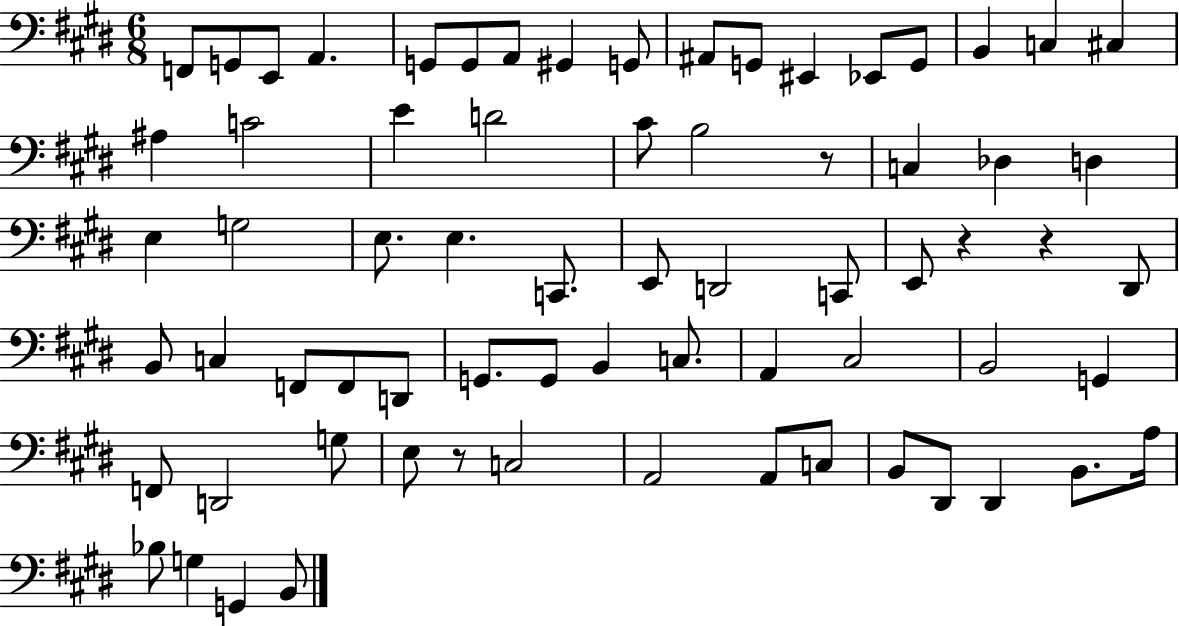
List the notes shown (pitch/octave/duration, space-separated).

F2/e G2/e E2/e A2/q. G2/e G2/e A2/e G#2/q G2/e A#2/e G2/e E#2/q Eb2/e G2/e B2/q C3/q C#3/q A#3/q C4/h E4/q D4/h C#4/e B3/h R/e C3/q Db3/q D3/q E3/q G3/h E3/e. E3/q. C2/e. E2/e D2/h C2/e E2/e R/q R/q D#2/e B2/e C3/q F2/e F2/e D2/e G2/e. G2/e B2/q C3/e. A2/q C#3/h B2/h G2/q F2/e D2/h G3/e E3/e R/e C3/h A2/h A2/e C3/e B2/e D#2/e D#2/q B2/e. A3/s Bb3/e G3/q G2/q B2/e